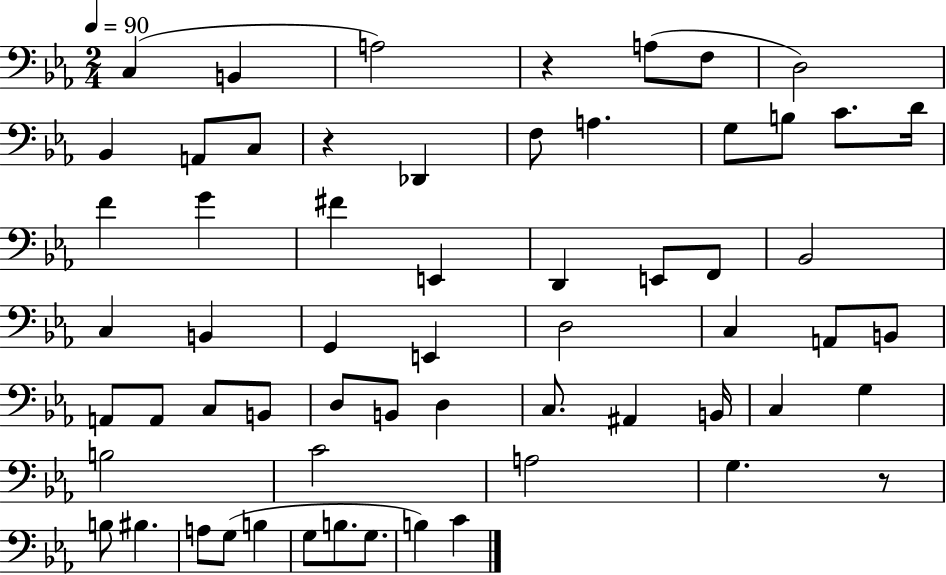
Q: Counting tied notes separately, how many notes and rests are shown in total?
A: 61